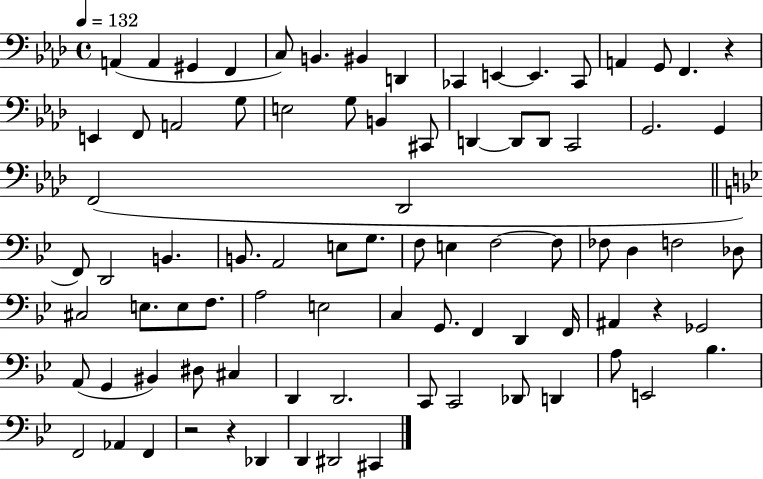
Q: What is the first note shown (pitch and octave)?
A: A2